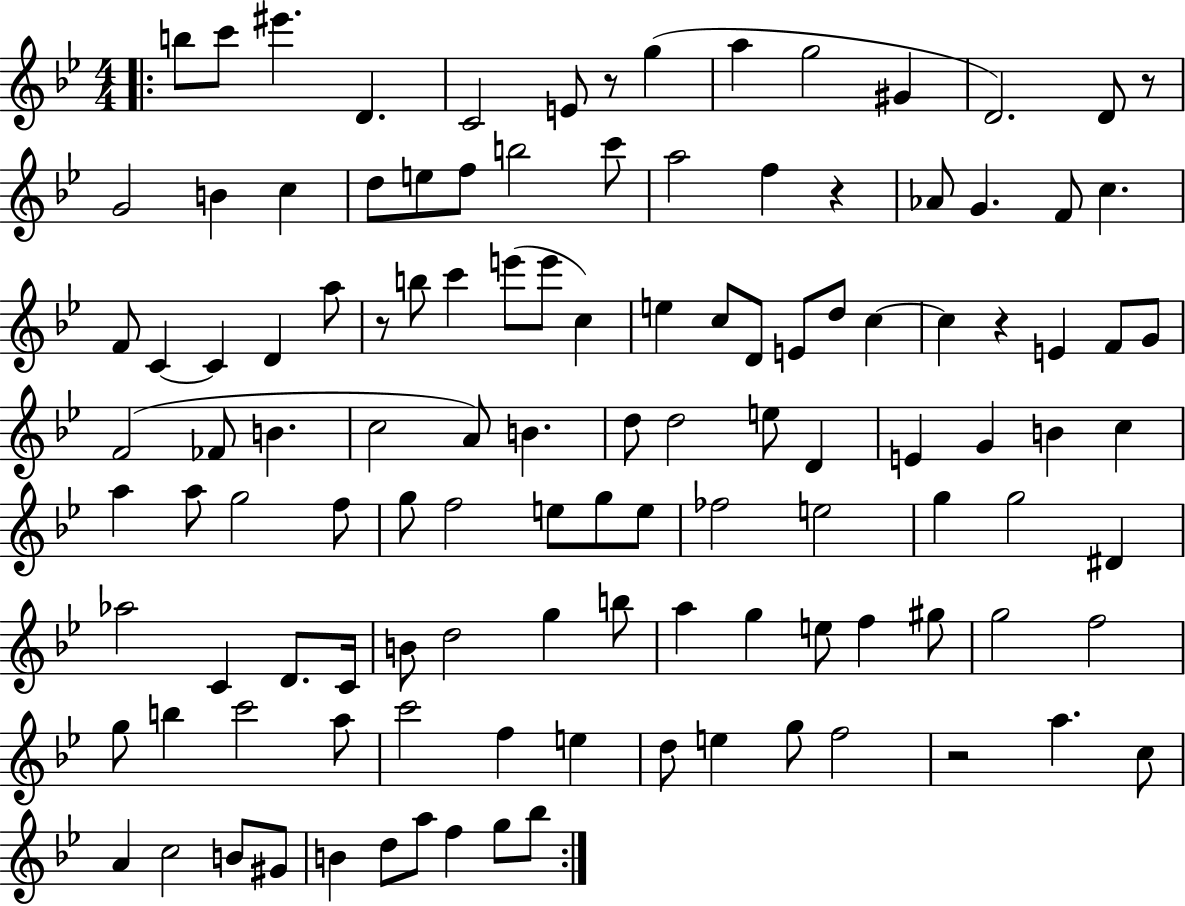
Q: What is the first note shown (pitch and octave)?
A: B5